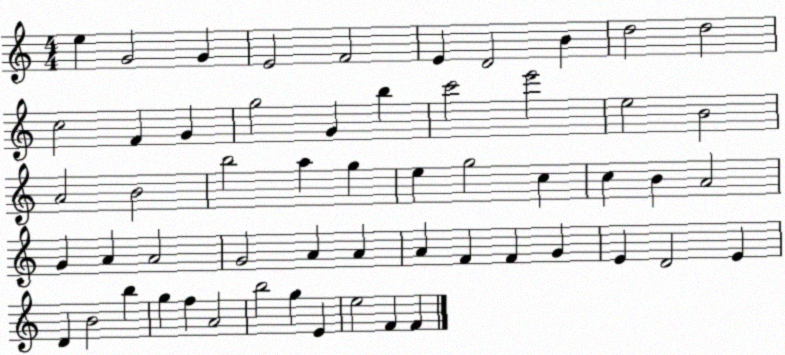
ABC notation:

X:1
T:
M:4/4
L:1/8
K:C
e2 G4 G2 | E4 F4 | E2 D4 B2 | d4 d4 |
c4 F2 G2 | g4 G2 b2 | c'4 e'4 | e4 B4 |
A4 B4 | b4 a2 g2 | e2 g4 c2 | c2 B2 A4 |
G2 A2 A4 | G4 A2 A2 | A2 F2 F2 G2 | E2 D4 E2 |
D2 B4 b2 | g2 f2 A4 | b4 g2 E2 | e4 F2 F2 |]